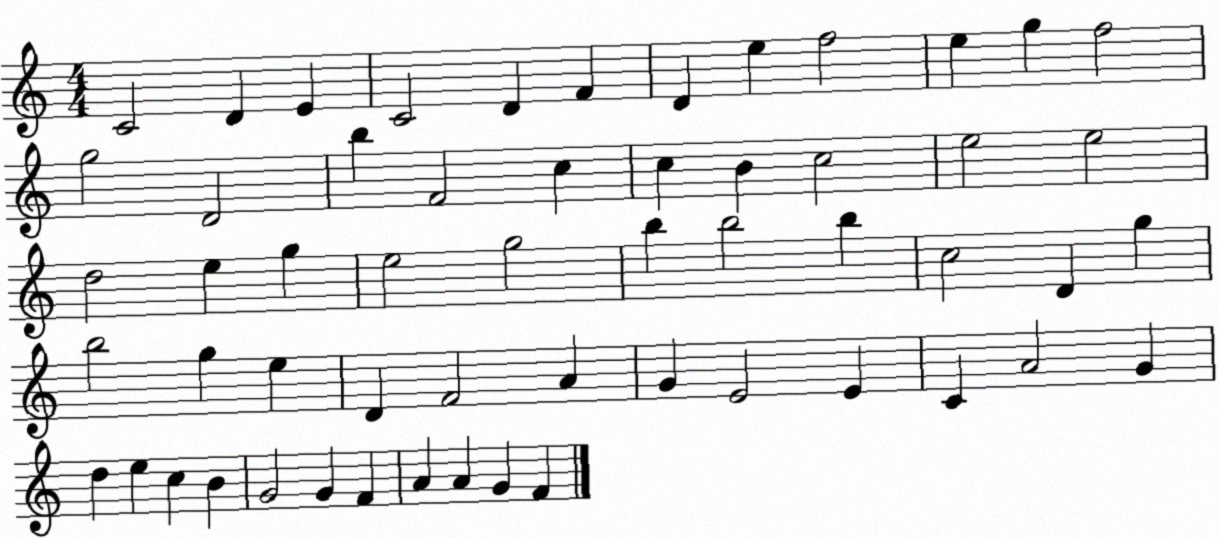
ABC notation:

X:1
T:
M:4/4
L:1/8
K:C
C4 D2 E2 | C4 D2 F2 | D2 e2 f4 | e2 g2 f4 |
g4 D4 | b2 F4 c2 | c2 B2 c4 | e4 e4 |
d4 e2 g2 | e4 g4 | b2 b4 b2 | c4 D2 g2 |
b4 g2 e2 | D2 F4 A2 | G2 E4 E2 | C2 A4 G2 |
d2 e2 c2 B2 | G4 G2 F2 | A2 A2 G2 F2 |]